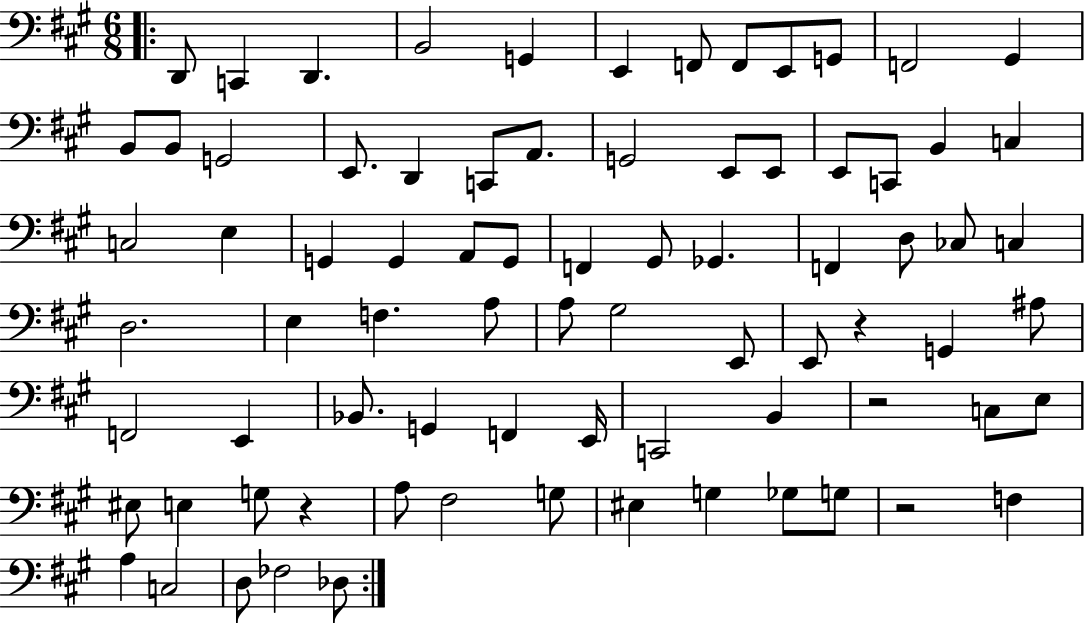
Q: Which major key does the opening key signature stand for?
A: A major